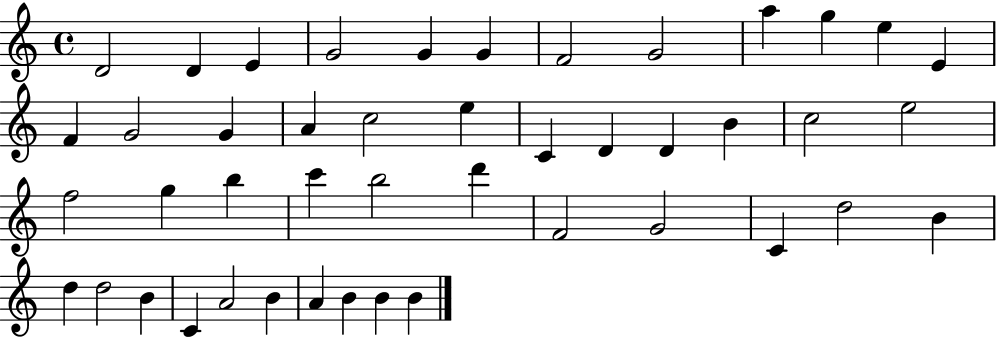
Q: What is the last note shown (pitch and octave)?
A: B4